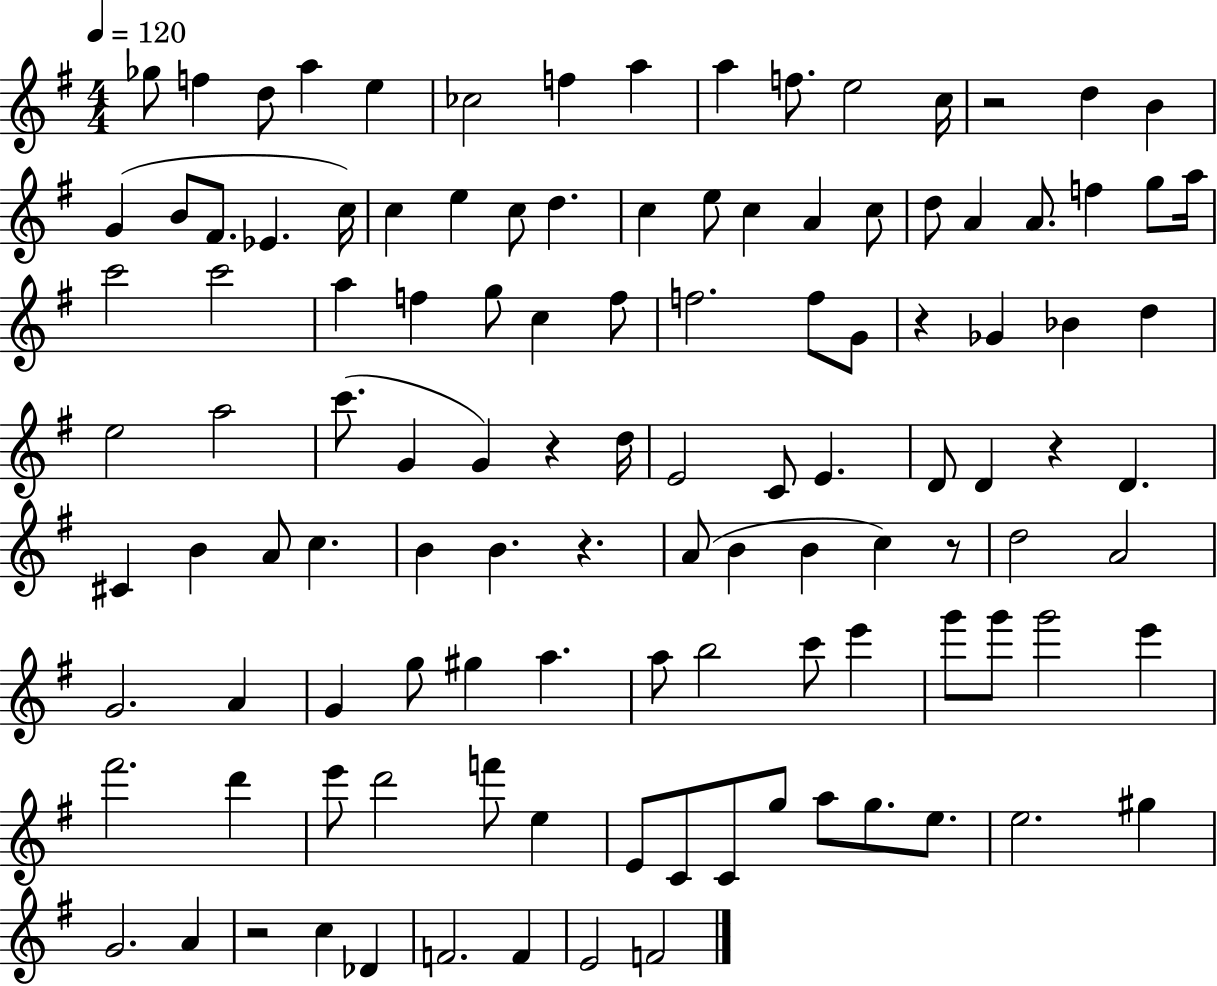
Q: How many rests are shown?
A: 7